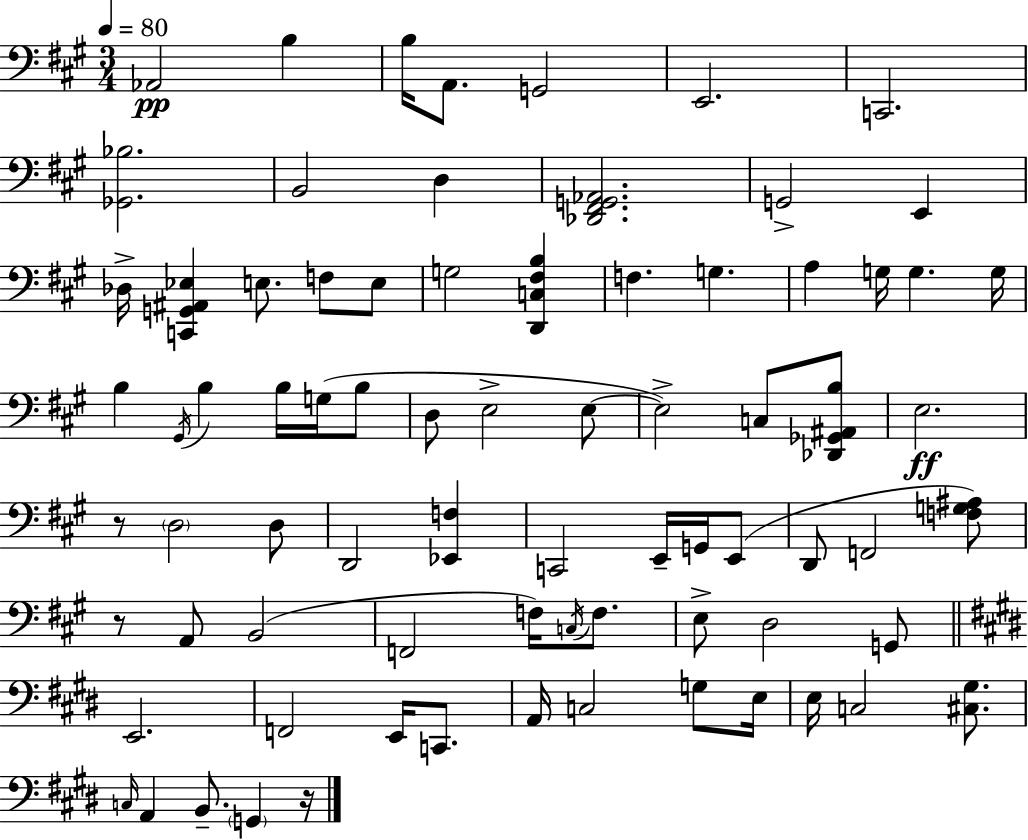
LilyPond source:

{
  \clef bass
  \numericTimeSignature
  \time 3/4
  \key a \major
  \tempo 4 = 80
  aes,2\pp b4 | b16 a,8. g,2 | e,2. | c,2. | \break <ges, bes>2. | b,2 d4 | <des, fis, g, aes,>2. | g,2-> e,4 | \break des16-> <c, g, ais, ees>4 e8. f8 e8 | g2 <d, c fis b>4 | f4. g4. | a4 g16 g4. g16 | \break b4 \acciaccatura { gis,16 } b4 b16 g16( b8 | d8 e2-> e8~ | e2->) c8 <des, ges, ais, b>8 | e2.\ff | \break r8 \parenthesize d2 d8 | d,2 <ees, f>4 | c,2 e,16-- g,16 e,8( | d,8 f,2 <f g ais>8) | \break r8 a,8 b,2( | f,2 f16) \acciaccatura { c16 } f8. | e8-> d2 g,8 | \bar "||" \break \key e \major e,2. | f,2 e,16 c,8. | a,16 c2 g8 e16 | e16 c2 <cis gis>8. | \break \grace { c16 } a,4 b,8.-- \parenthesize g,4 r16 | \bar "|."
}